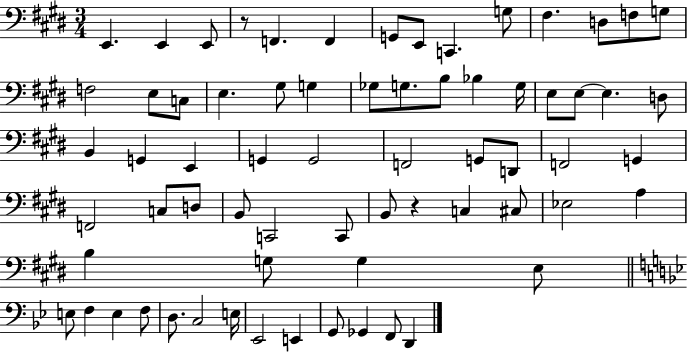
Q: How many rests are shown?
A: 2